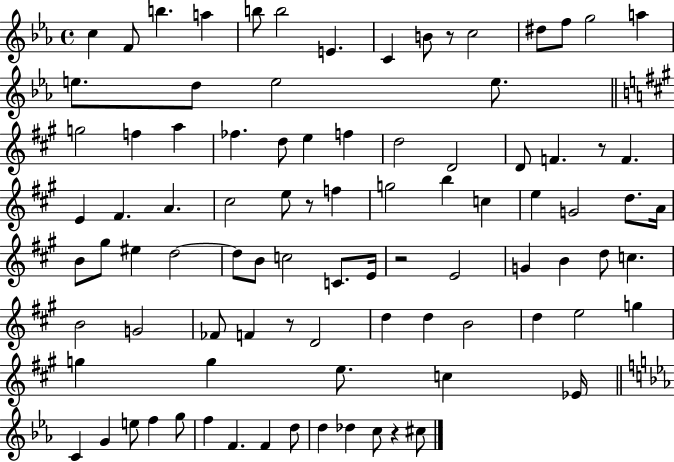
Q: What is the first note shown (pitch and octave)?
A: C5